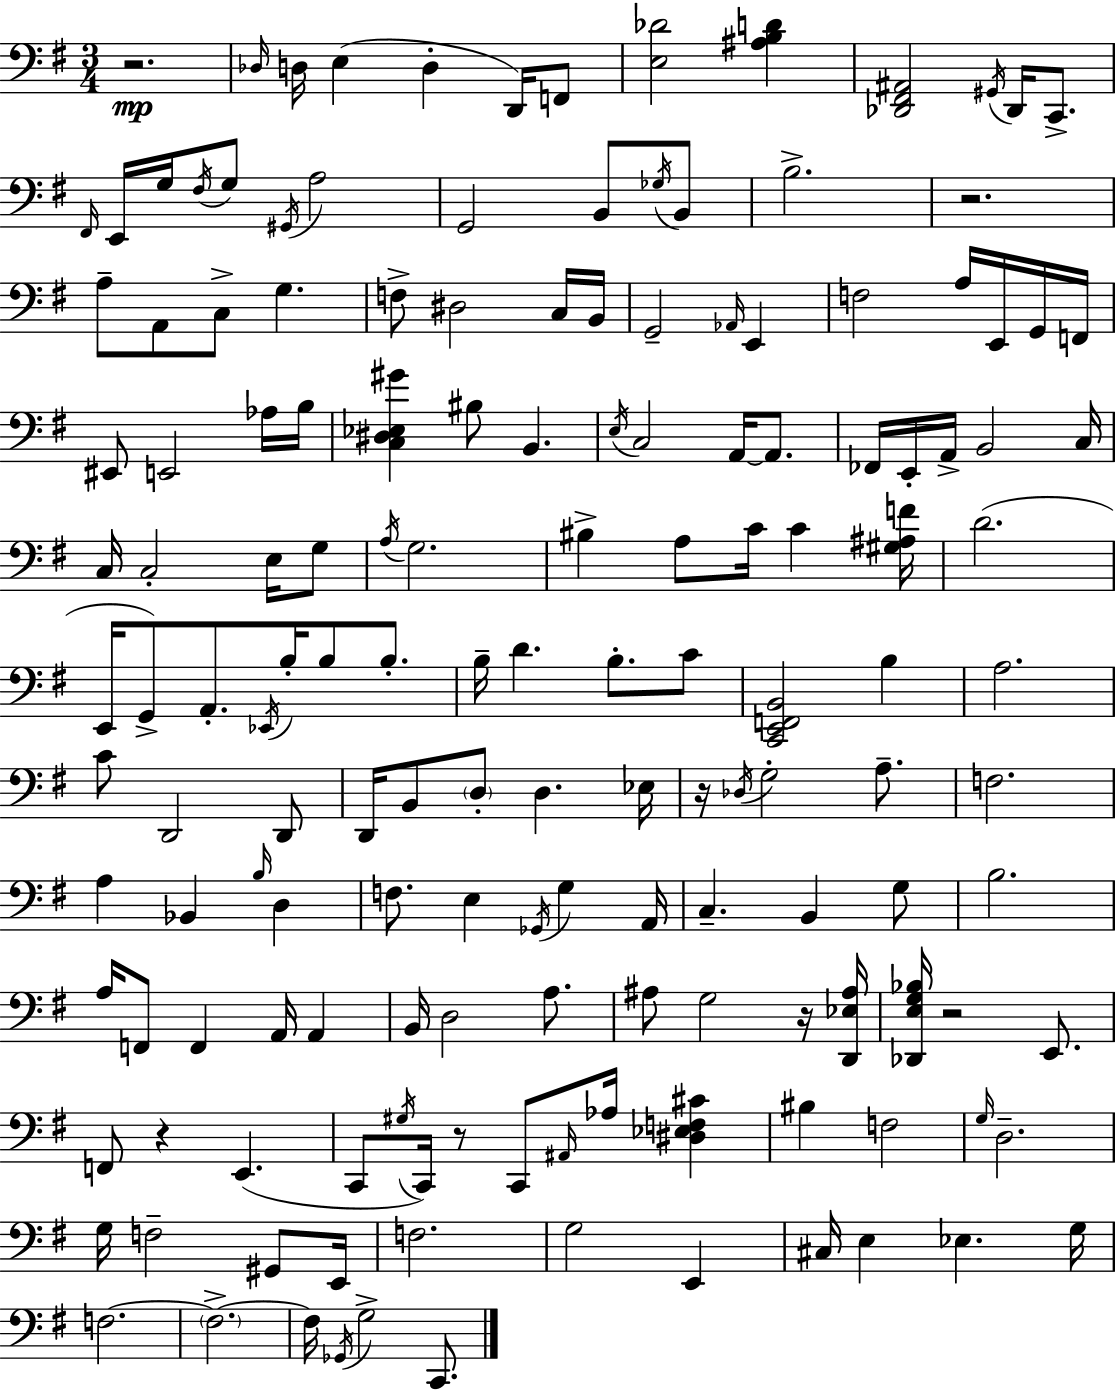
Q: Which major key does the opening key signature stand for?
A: G major